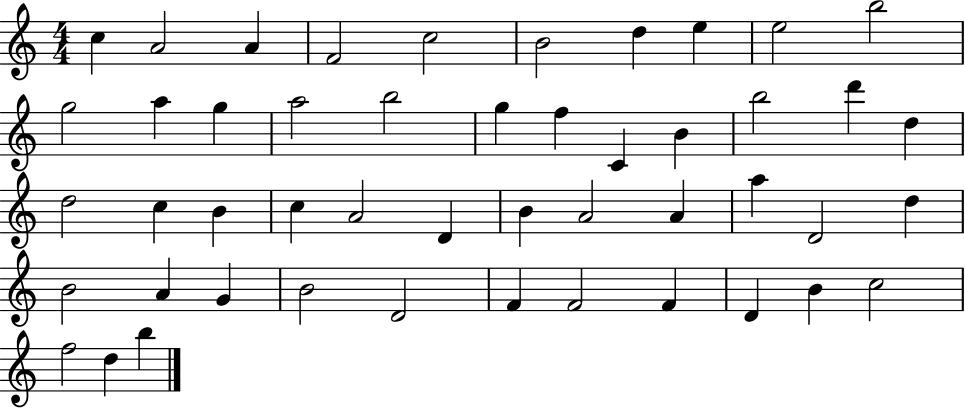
X:1
T:
M:4/4
L:1/8
K:C
c2 A4 A2 | F4 c4 | B4 d2 e2 | e4 b4 |
g4 a2 g2 | a4 b4 | g2 f2 C2 B2 | b4 d'2 d2 |
d4 c2 B2 | c2 A4 D2 | B2 A4 A2 | a2 D4 d2 |
B4 A2 G2 | B4 D4 | F2 F4 F2 | D2 B2 c4 |
f4 d2 b2 |]